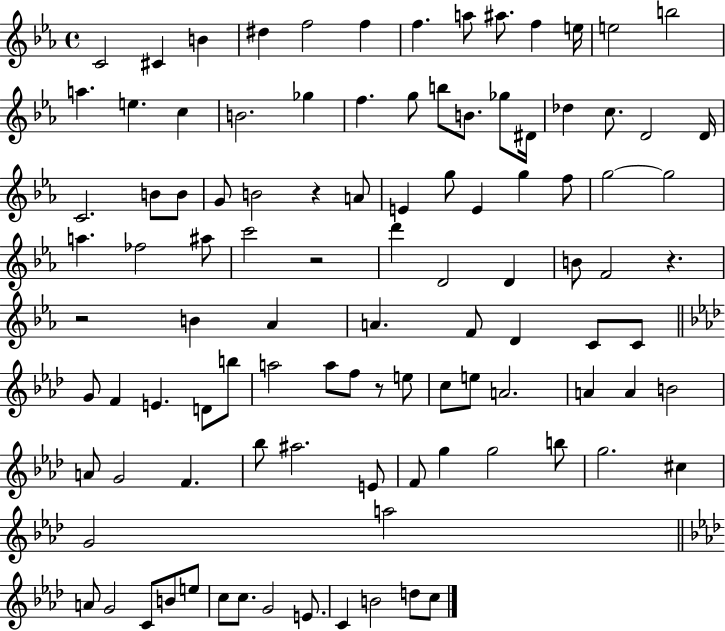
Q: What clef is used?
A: treble